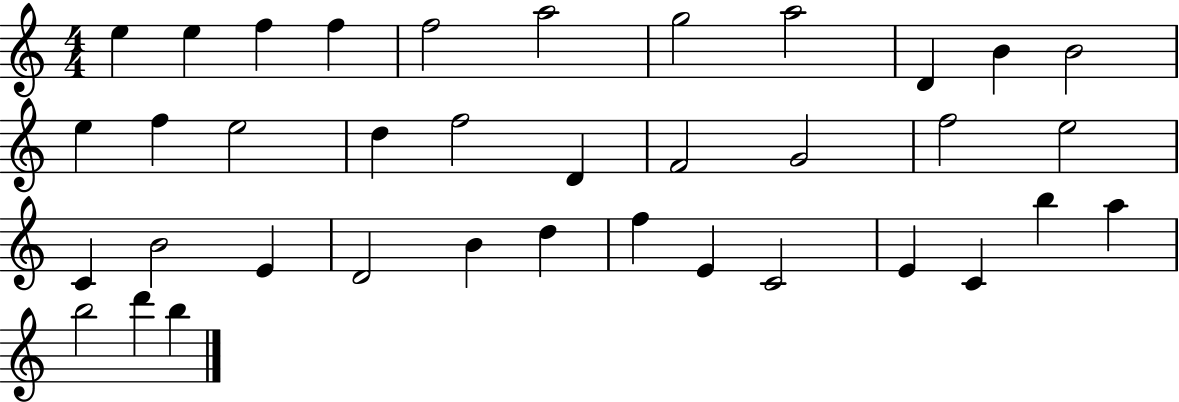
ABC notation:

X:1
T:
M:4/4
L:1/8
K:C
e2 e2 f2 f2 | f4 a4 | g4 a4 | D2 B2 B4 |
e2 f2 e4 | d2 f4 D2 | F4 G4 | f4 e4 |
C2 B4 E2 | D4 B2 d2 | f2 E2 C4 | E2 C2 b2 a2 |
b4 d'2 b2 |]